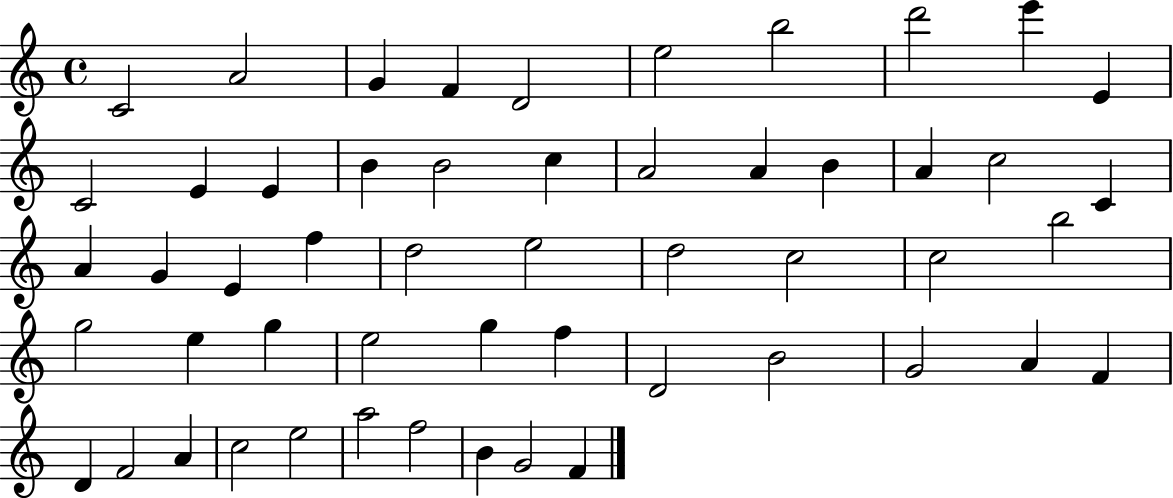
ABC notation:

X:1
T:
M:C
L:1/8
K:C
C4 A4 | G2 F2 D4 | e4 b4 | d'4 e'2 E2 |
C4 E2 E2 | B2 B4 c2 | A4 A2 B2 | A2 c4 C2 |
A2 G2 E2 f2 | d4 e4 | d4 c4 | c4 b4 |
g4 e2 g2 | e4 g2 f2 | D4 B4 | G4 A2 F2 |
D2 F4 A2 | c4 e4 | a4 f4 | B2 G4 F2 |]